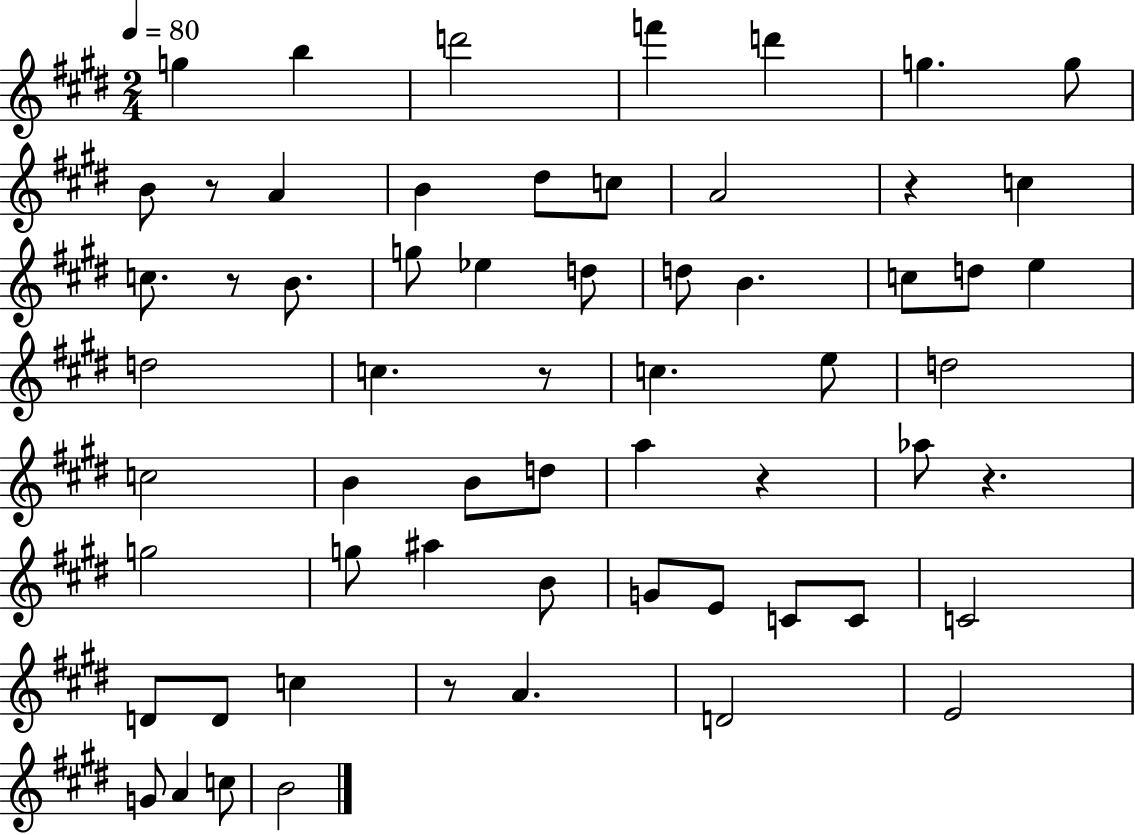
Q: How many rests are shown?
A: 7